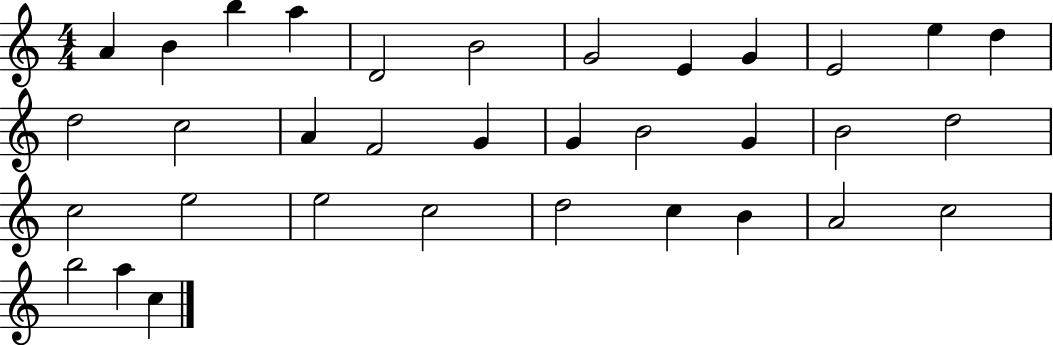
X:1
T:
M:4/4
L:1/8
K:C
A2 B2 b2 a2 | D4 B4 | G4 E2 G2 | E4 e2 d2 |
d4 c4 | A2 F4 G2 | G2 B4 G2 | B4 d4 |
c4 e4 | e4 c4 | d4 c2 B2 | A4 c4 |
b4 a2 c2 |]